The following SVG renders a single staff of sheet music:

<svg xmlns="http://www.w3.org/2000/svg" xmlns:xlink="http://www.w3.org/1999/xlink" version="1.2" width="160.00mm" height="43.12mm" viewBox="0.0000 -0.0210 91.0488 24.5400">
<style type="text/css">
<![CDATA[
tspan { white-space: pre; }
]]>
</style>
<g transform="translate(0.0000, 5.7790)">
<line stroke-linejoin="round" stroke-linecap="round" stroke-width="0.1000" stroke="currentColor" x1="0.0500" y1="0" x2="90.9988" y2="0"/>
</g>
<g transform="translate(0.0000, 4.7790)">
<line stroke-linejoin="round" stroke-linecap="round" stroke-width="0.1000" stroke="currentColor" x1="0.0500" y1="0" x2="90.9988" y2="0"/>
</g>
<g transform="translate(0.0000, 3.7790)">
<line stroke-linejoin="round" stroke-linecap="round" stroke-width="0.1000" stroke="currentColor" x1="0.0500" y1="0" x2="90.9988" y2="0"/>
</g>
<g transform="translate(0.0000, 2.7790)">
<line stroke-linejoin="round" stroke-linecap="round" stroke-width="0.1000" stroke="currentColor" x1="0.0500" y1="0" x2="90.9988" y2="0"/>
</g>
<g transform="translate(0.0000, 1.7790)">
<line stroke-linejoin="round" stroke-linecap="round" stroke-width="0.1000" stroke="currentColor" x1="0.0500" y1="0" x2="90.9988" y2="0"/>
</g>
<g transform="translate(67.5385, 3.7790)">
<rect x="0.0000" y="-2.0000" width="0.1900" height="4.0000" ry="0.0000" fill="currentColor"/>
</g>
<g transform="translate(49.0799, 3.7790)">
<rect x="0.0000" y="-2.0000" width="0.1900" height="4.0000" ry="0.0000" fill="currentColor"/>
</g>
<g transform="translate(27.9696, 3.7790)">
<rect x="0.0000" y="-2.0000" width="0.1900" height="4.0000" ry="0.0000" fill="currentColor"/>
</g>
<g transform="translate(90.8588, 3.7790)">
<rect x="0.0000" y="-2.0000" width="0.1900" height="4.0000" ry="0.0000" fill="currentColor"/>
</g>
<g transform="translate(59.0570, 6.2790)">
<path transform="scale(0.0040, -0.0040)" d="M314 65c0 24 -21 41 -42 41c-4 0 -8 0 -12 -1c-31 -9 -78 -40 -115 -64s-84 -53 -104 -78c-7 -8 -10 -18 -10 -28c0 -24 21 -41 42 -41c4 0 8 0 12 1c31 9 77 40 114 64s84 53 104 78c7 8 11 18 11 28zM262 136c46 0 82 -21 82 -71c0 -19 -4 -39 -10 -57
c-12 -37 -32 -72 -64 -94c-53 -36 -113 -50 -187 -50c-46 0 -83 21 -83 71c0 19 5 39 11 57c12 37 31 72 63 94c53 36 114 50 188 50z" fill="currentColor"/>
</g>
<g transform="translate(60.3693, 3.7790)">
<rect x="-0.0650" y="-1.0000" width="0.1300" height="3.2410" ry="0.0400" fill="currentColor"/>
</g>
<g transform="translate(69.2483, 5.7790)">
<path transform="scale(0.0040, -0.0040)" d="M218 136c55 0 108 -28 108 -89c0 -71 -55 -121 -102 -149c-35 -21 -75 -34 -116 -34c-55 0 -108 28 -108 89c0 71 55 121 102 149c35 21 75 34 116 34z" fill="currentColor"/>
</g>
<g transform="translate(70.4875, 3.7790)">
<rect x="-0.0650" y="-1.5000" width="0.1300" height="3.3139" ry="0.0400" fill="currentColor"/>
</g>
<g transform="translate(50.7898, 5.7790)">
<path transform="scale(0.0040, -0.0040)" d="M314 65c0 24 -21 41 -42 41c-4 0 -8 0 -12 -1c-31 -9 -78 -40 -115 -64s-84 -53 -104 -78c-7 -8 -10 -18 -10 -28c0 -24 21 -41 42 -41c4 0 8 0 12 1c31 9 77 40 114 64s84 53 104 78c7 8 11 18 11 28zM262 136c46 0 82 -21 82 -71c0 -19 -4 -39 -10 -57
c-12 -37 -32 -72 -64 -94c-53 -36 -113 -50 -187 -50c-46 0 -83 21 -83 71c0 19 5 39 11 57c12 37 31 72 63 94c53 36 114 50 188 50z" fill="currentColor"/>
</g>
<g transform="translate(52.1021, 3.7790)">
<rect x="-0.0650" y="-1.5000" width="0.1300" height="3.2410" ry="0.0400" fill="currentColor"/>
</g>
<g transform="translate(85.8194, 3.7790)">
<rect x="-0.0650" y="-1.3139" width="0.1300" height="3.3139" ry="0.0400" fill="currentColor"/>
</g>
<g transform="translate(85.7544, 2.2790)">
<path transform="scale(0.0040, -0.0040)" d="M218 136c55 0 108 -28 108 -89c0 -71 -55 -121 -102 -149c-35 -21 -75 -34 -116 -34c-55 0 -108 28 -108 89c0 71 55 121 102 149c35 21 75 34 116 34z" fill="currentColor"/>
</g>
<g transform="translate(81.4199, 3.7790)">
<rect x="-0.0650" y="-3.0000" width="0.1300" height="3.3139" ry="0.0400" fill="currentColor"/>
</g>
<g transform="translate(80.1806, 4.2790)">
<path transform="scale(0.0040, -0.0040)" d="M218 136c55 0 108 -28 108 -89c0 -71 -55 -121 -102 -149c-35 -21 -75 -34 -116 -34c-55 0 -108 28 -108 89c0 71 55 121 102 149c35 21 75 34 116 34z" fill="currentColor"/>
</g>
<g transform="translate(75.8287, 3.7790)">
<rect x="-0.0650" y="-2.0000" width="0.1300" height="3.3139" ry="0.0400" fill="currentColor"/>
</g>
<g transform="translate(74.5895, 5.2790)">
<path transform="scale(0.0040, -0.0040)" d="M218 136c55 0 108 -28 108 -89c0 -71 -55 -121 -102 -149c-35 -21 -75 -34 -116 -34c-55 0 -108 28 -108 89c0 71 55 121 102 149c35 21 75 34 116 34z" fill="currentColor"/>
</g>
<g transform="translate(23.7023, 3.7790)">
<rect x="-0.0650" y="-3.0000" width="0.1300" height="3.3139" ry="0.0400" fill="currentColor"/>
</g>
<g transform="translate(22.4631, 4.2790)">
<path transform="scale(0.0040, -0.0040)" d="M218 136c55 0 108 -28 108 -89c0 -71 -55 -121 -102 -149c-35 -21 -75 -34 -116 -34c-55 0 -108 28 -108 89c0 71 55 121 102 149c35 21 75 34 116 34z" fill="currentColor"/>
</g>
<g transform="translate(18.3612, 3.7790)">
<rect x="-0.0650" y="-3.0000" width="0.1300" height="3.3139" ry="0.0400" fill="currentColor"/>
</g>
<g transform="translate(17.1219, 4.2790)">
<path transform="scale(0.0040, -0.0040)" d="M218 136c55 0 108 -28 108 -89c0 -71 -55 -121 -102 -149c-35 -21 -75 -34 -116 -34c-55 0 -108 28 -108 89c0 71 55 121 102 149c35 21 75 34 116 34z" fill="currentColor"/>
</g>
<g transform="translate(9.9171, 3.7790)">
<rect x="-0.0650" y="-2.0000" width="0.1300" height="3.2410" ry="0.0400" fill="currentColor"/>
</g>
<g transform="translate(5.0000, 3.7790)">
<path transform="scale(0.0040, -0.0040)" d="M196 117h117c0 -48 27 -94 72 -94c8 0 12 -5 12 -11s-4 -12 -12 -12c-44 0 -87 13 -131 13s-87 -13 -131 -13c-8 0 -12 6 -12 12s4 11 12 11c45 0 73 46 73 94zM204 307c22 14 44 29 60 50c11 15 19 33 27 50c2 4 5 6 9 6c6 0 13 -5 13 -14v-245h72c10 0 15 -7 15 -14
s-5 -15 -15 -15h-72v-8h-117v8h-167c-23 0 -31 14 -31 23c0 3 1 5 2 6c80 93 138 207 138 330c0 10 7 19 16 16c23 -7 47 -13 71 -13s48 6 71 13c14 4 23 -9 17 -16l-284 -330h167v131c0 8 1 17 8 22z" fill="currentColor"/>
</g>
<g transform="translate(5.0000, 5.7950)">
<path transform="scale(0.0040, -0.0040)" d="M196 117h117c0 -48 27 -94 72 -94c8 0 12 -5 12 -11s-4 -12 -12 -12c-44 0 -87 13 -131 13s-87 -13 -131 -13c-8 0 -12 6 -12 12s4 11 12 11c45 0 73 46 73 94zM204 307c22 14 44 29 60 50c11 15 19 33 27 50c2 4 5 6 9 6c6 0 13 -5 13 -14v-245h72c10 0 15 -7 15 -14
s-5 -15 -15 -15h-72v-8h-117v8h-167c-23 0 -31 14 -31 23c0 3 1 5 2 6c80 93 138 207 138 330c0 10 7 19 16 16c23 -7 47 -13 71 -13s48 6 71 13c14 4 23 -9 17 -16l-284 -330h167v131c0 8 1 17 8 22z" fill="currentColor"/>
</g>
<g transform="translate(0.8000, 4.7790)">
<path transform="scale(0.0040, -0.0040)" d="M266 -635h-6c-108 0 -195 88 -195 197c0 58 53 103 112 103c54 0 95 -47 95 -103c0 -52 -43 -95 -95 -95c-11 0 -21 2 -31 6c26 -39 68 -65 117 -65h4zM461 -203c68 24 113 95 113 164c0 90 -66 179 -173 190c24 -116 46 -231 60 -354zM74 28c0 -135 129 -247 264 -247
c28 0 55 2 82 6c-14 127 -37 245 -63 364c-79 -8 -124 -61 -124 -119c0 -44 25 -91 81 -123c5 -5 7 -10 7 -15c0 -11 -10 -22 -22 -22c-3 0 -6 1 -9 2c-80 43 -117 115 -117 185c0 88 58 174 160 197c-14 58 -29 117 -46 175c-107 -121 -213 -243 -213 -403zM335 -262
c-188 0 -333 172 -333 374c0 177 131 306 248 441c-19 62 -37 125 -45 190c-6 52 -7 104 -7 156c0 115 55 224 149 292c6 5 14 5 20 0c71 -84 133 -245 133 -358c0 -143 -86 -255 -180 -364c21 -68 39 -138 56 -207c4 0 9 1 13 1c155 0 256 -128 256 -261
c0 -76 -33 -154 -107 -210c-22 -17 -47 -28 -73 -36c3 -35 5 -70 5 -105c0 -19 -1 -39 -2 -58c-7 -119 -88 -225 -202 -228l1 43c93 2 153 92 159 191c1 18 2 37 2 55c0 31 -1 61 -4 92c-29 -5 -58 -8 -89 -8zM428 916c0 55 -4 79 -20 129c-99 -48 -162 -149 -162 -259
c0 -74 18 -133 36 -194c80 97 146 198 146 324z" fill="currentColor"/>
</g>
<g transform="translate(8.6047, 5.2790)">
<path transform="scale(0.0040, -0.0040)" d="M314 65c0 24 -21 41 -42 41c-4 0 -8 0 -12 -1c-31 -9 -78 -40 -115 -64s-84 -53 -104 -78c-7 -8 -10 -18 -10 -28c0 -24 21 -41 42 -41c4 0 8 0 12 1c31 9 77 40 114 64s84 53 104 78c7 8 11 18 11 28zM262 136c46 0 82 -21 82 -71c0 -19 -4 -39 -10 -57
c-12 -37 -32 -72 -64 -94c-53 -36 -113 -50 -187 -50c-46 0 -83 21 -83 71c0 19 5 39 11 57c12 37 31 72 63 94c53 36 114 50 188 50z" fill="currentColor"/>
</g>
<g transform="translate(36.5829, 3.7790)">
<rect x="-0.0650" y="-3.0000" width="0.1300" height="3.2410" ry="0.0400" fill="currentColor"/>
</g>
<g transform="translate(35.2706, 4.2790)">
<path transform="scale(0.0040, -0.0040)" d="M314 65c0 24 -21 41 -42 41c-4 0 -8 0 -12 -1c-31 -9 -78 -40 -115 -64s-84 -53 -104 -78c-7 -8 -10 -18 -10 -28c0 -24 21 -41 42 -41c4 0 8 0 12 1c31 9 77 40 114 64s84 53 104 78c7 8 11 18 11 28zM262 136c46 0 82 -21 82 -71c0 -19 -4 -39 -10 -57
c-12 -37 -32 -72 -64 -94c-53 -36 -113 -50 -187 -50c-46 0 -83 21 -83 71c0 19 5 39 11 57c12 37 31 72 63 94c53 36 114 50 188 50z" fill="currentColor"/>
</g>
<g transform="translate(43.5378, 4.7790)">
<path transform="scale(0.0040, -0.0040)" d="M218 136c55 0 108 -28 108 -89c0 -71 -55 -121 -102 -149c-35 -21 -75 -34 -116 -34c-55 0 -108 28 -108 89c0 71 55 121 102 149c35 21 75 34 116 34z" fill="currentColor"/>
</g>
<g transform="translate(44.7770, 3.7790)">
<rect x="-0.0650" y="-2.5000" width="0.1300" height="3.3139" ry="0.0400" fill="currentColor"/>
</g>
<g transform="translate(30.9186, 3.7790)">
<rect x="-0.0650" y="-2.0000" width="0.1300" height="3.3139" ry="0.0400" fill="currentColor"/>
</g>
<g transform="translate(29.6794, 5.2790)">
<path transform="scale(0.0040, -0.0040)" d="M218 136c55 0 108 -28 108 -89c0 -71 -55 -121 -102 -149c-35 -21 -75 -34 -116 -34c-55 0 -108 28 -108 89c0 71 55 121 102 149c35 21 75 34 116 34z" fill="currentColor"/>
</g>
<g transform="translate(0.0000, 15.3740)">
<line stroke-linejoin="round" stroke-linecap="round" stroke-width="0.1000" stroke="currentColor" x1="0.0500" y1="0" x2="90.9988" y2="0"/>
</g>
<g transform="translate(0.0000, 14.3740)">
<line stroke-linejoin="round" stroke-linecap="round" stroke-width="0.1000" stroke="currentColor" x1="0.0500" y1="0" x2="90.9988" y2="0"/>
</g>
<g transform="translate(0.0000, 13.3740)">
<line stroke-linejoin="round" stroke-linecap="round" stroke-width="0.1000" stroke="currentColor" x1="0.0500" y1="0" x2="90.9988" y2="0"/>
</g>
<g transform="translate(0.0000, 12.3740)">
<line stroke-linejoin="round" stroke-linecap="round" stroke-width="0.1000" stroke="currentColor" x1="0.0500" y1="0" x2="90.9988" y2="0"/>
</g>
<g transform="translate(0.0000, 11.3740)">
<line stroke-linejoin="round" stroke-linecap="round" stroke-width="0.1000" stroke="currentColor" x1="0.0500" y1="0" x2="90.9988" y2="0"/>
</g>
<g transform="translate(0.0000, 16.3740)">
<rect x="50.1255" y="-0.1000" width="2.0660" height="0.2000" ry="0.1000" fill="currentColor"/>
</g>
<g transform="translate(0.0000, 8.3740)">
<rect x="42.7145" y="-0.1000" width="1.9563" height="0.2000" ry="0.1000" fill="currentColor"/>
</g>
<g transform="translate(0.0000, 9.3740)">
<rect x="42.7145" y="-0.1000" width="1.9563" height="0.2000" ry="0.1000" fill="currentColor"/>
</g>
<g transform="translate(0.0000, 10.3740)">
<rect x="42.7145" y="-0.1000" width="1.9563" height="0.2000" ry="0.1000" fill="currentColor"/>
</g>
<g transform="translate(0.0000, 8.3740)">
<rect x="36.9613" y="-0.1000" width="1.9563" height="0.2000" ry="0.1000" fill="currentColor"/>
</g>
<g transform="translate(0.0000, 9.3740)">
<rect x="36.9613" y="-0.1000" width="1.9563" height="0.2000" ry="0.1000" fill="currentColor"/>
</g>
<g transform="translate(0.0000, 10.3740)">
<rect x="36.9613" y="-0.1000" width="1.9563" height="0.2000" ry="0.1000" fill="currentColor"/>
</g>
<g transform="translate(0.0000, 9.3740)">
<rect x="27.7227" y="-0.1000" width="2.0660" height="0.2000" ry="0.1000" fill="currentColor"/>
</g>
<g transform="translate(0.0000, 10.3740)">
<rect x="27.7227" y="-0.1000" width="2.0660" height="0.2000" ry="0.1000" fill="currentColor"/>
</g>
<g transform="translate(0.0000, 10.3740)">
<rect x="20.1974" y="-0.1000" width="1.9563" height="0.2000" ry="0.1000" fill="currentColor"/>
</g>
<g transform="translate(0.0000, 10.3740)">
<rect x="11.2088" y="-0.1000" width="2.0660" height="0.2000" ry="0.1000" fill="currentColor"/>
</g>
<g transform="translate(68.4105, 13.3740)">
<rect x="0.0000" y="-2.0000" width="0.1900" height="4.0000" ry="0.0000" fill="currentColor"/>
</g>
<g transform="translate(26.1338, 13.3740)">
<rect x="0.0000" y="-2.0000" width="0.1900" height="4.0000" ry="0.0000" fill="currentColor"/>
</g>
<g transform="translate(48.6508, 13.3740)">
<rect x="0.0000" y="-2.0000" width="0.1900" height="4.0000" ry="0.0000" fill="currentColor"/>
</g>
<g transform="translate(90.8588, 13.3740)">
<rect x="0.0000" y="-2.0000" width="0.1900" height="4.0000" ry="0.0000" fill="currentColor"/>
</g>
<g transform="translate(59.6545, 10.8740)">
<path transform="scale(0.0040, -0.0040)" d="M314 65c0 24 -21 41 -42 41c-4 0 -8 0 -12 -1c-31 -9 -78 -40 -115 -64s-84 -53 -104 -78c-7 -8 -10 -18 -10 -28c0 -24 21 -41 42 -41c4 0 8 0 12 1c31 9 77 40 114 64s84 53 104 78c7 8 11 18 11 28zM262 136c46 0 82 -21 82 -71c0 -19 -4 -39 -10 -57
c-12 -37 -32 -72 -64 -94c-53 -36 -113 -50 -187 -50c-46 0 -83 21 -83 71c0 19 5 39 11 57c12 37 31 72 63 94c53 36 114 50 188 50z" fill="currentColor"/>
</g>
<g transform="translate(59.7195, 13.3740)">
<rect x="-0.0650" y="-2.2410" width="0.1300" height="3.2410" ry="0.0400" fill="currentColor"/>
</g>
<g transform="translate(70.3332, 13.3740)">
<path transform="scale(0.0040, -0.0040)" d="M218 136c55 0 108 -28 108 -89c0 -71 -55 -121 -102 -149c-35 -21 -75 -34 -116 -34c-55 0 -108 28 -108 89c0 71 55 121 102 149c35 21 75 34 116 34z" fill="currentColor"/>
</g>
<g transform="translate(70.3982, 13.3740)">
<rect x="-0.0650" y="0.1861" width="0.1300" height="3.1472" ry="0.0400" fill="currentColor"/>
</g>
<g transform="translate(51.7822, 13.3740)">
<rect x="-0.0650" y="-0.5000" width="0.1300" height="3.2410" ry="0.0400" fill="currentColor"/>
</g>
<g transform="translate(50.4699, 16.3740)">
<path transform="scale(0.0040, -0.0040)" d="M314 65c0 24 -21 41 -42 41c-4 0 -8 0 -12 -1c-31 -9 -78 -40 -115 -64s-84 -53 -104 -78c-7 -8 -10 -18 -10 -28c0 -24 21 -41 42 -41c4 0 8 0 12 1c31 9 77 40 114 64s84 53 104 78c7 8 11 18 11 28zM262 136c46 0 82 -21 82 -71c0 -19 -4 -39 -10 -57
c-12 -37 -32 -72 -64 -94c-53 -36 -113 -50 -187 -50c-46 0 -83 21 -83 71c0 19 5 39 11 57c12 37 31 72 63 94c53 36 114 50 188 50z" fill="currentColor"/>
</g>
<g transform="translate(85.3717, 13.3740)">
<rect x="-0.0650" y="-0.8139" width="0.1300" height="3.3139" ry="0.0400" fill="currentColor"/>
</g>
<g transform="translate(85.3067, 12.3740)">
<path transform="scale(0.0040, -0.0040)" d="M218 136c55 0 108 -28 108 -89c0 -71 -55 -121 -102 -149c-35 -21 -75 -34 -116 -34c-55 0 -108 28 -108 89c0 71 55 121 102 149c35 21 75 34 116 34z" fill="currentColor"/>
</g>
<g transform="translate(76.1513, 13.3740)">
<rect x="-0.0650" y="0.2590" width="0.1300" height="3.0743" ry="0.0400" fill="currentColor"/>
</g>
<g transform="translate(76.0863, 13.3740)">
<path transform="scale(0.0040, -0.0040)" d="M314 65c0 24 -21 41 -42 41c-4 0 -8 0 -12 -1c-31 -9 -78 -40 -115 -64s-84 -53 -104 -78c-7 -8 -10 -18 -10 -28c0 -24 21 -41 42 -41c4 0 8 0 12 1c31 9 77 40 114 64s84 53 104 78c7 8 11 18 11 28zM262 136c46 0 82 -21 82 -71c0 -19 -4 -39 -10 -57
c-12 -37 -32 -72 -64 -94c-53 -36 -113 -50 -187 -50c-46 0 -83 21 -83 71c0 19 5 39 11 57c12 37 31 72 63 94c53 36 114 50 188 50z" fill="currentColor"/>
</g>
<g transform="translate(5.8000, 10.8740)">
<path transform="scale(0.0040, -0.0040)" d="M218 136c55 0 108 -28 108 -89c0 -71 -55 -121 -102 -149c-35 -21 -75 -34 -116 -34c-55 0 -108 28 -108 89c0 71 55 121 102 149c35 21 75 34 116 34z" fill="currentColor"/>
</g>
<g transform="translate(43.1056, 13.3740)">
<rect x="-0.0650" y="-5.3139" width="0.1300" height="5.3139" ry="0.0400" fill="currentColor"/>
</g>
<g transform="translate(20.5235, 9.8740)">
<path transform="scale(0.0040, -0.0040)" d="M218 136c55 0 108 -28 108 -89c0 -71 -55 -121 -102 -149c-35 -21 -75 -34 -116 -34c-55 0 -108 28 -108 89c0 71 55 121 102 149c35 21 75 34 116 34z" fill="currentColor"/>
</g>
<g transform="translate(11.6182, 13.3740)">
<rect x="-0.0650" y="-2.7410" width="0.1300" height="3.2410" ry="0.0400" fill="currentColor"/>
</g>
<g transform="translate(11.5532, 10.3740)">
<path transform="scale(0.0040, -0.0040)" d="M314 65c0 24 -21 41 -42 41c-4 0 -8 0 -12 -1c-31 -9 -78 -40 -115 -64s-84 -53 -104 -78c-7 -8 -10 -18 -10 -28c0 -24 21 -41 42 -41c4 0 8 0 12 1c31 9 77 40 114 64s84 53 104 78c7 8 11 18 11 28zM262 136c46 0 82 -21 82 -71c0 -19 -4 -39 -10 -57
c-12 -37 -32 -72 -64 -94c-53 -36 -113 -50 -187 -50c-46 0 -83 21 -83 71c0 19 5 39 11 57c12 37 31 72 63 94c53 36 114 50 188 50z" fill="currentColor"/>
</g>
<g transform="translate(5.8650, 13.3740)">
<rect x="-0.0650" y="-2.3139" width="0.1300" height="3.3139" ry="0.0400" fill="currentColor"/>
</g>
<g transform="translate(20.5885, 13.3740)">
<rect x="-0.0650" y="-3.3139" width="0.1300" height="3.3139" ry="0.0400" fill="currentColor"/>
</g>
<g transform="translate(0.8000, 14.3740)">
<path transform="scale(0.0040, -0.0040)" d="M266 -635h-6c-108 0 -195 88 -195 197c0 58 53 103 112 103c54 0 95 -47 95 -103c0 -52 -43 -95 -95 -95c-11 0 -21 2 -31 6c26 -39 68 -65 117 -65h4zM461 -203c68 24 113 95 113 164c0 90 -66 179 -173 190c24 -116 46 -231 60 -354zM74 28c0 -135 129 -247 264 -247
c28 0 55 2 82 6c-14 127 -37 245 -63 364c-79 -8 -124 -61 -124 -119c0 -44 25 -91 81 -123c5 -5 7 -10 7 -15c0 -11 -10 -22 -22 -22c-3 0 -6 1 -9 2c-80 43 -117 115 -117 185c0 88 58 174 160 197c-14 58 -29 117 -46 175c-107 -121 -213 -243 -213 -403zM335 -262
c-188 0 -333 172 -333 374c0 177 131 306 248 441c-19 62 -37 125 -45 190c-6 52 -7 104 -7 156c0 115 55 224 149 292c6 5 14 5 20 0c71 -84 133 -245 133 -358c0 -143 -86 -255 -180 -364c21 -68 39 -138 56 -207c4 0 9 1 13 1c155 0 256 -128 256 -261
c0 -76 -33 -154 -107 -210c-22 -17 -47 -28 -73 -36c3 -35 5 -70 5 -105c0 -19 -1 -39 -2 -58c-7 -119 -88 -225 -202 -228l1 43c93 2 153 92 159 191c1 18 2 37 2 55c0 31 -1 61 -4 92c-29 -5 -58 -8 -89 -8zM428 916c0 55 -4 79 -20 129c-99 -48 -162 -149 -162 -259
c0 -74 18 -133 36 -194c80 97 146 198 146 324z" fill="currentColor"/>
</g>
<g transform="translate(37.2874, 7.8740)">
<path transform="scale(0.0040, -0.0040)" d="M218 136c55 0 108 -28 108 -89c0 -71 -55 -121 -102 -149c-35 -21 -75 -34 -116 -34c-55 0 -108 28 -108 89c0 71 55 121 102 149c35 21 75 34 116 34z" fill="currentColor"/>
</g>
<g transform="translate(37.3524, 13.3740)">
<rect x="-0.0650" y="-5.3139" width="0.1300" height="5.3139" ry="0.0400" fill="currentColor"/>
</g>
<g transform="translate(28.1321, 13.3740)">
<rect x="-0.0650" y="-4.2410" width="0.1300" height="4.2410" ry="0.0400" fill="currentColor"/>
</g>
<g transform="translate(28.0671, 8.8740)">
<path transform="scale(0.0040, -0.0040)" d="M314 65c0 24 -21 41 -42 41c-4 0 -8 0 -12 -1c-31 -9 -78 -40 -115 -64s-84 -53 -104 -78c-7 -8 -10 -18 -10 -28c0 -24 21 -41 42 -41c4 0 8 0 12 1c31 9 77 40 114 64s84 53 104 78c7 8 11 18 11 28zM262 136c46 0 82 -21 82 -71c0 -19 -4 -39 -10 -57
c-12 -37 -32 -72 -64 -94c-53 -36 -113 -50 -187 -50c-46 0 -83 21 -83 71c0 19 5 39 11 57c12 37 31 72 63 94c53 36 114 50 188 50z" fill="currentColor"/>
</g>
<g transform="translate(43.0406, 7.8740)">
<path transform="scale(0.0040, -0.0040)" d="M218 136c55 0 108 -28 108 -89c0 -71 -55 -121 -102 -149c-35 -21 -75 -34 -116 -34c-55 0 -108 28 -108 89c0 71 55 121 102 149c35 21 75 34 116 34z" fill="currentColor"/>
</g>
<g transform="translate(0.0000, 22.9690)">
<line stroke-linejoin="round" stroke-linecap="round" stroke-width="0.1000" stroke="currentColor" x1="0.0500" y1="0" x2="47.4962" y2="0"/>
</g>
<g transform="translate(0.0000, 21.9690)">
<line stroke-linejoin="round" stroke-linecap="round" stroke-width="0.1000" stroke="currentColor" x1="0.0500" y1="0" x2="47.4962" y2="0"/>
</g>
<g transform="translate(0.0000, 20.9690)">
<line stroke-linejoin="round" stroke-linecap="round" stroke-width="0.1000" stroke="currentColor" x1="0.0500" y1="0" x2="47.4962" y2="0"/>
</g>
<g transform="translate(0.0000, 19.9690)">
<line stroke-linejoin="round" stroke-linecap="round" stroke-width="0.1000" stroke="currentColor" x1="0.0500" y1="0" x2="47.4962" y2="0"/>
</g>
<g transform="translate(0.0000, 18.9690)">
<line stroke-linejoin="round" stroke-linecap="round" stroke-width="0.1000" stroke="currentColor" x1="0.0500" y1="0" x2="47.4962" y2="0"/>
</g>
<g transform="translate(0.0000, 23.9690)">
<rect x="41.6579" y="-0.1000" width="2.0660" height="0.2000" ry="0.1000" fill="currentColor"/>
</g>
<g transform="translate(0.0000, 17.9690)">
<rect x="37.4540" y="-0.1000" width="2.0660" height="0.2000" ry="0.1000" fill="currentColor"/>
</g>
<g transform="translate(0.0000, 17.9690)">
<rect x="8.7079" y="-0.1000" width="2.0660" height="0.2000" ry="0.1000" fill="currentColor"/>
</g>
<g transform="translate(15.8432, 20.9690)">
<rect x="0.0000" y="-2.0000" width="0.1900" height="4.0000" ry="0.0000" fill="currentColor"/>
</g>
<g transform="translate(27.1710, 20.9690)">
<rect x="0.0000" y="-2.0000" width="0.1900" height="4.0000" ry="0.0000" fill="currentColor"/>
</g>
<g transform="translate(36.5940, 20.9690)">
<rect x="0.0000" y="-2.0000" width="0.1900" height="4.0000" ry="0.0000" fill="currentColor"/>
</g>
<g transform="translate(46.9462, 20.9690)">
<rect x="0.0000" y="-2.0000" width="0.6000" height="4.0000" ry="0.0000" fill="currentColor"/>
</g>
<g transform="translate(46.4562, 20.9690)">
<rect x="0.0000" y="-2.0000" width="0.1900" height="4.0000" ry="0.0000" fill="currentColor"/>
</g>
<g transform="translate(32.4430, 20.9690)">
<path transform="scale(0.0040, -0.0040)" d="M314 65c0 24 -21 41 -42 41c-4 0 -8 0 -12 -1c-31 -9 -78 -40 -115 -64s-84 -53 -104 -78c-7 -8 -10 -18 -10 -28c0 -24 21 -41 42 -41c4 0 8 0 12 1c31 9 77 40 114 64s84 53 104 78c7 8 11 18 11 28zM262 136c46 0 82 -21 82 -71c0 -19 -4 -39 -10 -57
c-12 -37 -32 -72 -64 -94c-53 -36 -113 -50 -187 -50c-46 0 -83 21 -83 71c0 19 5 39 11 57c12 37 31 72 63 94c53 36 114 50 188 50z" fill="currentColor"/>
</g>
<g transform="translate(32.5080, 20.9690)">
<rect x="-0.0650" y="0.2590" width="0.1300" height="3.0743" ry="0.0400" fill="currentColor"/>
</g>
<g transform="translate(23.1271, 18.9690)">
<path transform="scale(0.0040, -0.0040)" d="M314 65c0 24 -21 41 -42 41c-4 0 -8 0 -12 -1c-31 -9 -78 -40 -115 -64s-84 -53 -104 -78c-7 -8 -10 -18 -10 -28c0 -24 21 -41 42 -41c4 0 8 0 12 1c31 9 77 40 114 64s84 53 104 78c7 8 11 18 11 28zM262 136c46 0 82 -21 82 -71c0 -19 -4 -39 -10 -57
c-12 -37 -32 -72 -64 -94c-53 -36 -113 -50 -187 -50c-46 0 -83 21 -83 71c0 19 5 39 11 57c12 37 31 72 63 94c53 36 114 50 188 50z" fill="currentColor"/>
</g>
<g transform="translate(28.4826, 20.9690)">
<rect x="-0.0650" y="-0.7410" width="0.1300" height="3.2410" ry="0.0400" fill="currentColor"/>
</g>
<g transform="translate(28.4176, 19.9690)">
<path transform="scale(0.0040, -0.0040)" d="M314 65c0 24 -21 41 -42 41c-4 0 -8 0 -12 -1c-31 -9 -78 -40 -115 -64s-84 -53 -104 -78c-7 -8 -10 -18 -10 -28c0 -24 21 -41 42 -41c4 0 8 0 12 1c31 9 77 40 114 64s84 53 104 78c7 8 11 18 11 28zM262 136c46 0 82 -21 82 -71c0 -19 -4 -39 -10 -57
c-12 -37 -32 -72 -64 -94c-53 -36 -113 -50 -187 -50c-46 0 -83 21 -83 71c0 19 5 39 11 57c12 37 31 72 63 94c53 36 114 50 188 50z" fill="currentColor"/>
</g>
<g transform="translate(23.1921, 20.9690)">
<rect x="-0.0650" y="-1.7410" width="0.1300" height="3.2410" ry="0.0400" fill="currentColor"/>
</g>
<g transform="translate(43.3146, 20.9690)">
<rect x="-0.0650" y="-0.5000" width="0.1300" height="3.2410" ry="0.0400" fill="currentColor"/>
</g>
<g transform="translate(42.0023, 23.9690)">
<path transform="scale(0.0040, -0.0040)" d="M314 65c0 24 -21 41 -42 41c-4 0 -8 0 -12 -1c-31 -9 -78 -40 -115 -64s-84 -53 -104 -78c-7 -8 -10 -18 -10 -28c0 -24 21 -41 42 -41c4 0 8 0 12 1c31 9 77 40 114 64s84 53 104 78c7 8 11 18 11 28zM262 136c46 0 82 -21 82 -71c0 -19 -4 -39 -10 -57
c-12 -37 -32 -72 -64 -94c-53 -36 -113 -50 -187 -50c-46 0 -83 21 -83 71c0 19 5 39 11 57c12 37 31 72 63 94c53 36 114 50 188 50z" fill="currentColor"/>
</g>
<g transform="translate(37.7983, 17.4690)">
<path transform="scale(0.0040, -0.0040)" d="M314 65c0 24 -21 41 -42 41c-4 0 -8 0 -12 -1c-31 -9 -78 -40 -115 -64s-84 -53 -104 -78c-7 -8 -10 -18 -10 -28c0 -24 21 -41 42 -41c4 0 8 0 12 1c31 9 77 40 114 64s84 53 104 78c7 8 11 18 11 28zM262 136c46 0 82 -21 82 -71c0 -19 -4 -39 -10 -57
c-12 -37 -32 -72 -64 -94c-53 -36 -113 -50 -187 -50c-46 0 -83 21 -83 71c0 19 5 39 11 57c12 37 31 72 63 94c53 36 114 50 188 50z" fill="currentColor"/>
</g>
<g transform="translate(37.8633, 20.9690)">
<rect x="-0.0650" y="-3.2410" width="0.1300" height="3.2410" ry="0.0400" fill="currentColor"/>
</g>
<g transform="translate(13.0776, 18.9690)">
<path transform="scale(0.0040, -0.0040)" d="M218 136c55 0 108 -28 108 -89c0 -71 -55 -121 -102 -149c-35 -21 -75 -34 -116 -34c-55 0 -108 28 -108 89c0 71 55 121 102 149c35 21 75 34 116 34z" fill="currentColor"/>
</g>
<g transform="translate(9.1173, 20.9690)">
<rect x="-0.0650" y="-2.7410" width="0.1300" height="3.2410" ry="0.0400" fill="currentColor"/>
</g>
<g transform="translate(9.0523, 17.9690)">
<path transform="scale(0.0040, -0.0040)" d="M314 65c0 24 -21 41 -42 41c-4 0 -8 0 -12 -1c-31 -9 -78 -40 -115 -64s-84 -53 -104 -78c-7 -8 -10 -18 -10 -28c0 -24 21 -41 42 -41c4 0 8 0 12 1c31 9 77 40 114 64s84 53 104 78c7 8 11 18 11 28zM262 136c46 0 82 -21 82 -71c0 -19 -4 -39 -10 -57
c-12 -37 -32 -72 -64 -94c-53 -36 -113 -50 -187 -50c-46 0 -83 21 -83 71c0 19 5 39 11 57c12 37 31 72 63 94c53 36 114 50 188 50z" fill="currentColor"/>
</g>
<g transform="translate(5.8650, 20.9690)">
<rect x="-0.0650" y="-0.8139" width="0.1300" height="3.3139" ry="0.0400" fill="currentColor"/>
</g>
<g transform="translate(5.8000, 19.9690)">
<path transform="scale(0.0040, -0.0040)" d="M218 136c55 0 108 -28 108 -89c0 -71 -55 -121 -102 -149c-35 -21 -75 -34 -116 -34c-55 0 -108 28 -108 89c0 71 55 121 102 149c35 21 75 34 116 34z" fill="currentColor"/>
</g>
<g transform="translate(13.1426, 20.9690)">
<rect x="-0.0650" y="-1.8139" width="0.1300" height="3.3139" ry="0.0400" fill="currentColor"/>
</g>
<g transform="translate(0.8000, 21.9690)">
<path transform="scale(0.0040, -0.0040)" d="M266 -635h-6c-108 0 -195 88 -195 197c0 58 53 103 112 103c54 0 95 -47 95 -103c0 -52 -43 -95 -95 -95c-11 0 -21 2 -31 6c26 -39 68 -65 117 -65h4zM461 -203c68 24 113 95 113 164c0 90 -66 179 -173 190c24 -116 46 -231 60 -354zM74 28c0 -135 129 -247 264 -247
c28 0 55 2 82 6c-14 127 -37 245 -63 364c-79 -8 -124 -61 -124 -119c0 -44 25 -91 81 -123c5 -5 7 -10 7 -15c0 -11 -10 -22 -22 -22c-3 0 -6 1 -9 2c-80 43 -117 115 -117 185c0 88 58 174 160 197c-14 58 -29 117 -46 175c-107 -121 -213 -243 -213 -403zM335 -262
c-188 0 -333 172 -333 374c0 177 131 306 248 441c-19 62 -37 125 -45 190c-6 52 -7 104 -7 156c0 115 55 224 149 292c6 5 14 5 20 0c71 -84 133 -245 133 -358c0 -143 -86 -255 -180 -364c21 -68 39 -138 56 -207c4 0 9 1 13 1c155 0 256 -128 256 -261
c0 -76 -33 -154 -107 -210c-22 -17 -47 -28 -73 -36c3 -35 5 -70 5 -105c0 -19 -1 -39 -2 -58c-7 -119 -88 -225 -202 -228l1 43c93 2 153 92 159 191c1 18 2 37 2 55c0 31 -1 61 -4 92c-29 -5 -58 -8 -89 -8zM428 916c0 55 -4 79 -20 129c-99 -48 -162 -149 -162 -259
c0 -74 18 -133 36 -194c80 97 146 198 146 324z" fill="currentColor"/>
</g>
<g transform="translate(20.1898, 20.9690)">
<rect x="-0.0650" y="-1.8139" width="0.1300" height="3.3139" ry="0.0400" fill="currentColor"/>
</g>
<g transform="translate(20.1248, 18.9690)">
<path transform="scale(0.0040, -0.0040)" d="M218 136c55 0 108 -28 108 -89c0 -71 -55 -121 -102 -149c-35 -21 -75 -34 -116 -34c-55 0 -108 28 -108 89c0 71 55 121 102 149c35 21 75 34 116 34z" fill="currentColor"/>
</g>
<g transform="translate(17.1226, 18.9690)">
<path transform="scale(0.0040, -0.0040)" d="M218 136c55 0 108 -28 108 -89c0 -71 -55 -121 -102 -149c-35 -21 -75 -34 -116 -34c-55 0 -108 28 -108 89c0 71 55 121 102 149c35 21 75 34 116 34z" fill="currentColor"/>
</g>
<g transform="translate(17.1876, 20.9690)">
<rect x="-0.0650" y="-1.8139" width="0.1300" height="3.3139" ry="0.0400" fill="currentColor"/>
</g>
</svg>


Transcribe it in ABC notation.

X:1
T:
M:4/4
L:1/8
K:C
F4 A2 A2 | F2 A4 G2 | E4 D4 | E2 F2 A2 e2 |
g2 a4 b2 | d'4 f'2 f'2 | C4 g4 | B2 B4 d2 |
d2 a4 f2 | f2 f2 f4 | d4 B4 | b4 C4 |]